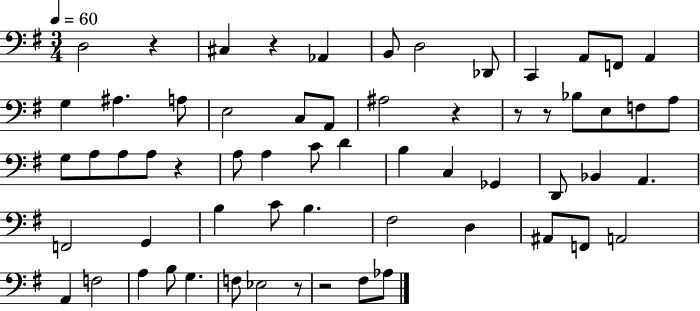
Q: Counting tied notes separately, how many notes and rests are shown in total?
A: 62